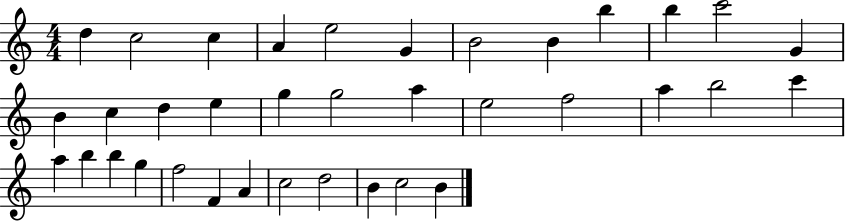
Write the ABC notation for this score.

X:1
T:
M:4/4
L:1/8
K:C
d2 c4 c2 | A2 e4 G2 | B4 B2 b2 | b2 c'4 G2 |
B2 c2 d2 e2 | g2 g4 a2 | e4 f4 | a2 b4 c'2 |
a2 b2 b2 g2 | f4 F2 A2 | c4 d4 | B2 c4 B2 |]